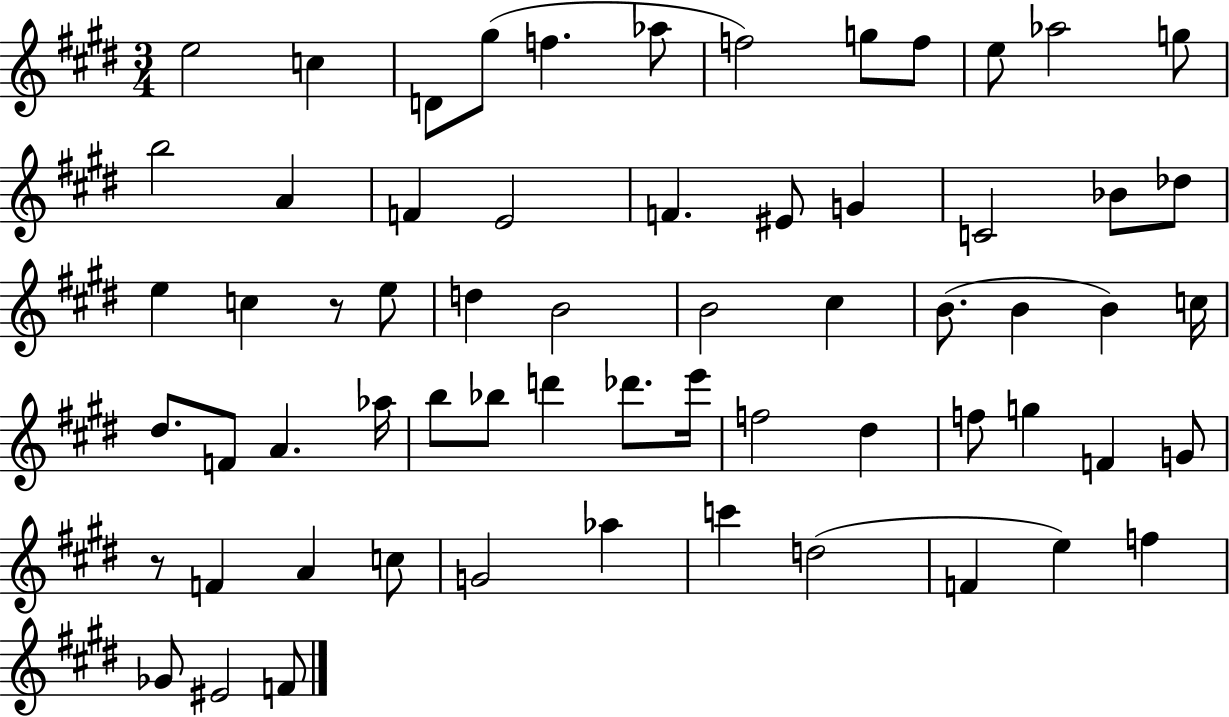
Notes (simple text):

E5/h C5/q D4/e G#5/e F5/q. Ab5/e F5/h G5/e F5/e E5/e Ab5/h G5/e B5/h A4/q F4/q E4/h F4/q. E#4/e G4/q C4/h Bb4/e Db5/e E5/q C5/q R/e E5/e D5/q B4/h B4/h C#5/q B4/e. B4/q B4/q C5/s D#5/e. F4/e A4/q. Ab5/s B5/e Bb5/e D6/q Db6/e. E6/s F5/h D#5/q F5/e G5/q F4/q G4/e R/e F4/q A4/q C5/e G4/h Ab5/q C6/q D5/h F4/q E5/q F5/q Gb4/e E#4/h F4/e